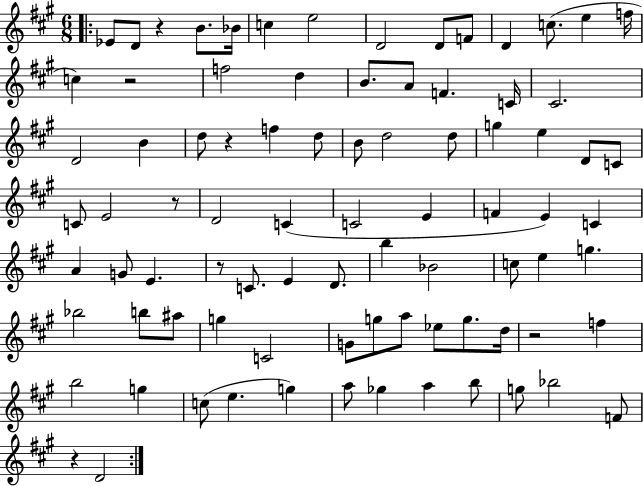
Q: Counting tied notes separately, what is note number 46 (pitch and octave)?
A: C4